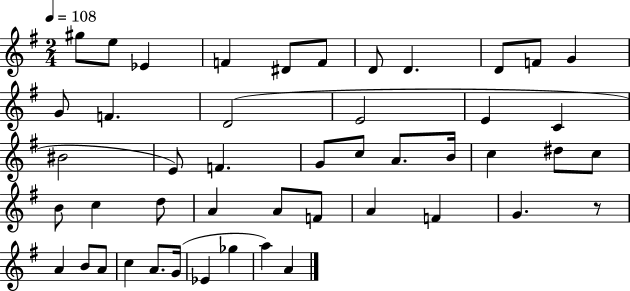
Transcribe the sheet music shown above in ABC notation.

X:1
T:
M:2/4
L:1/8
Q:1/4=108
K:G
^g e _E2 | =F2 ^D =F | D D3 | D =F G2 |
G =F3 | (D4 | E4 | E2 C2 |
^B4 | E) =F3 | G c A3/2 B/2 | c2 ^d c |
B c2 d | A2 A =F | A2 =F2 | G3 z |
A2 B A | c2 A3/2 (G/2 | _E2 _g2 | a2) A2 |]